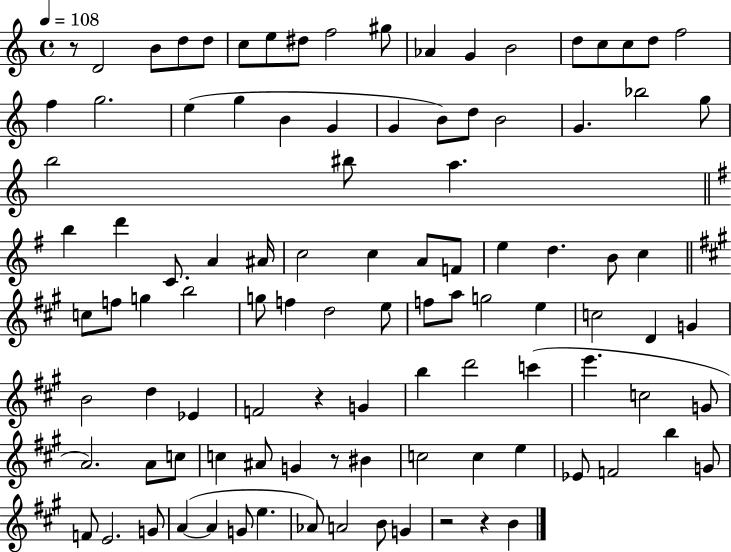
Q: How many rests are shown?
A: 5